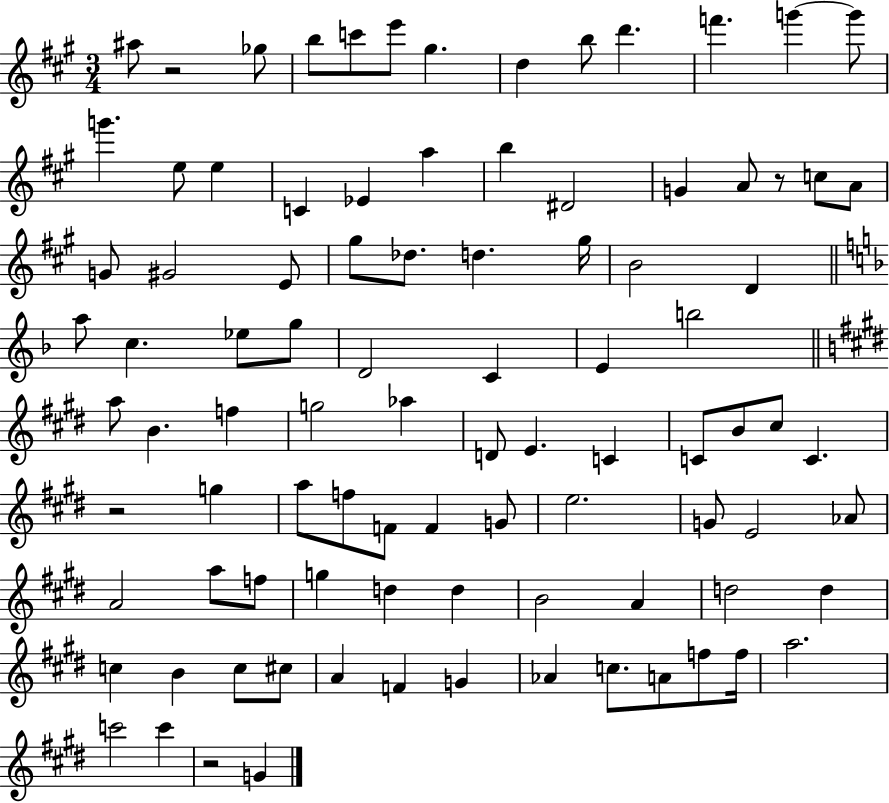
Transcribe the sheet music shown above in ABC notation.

X:1
T:
M:3/4
L:1/8
K:A
^a z4 _g | b =c' e' g3 | d2 b d'3 | =f'3 =g'2- =g' |
=g'3 e e2 | =C2 _E2 a2 | b2 ^D4 | =G2 A z =c A |
=G ^G4 E | g _d3/2 =d3 g/2 | B4 D2 ||
K:Dm
a c3 _e g | D4 C2 | E2 =b4 ||
K:E
a B3 =f2 | =g4 _a2 | =D E3 =C2 | =C B ^c =C3 |
z4 =g2 | a =f =F =F2 =G | e6 | =G E4 _A |
A4 a =f | =g2 =d2 =d2 | B4 A2 | =d4 =d2 |
=c2 B2 =c ^c | A2 =F2 =G2 | _A2 =c3/2 =A =f =f/2 | a6 |
=c'4 =c'2 | z4 =G2 |]